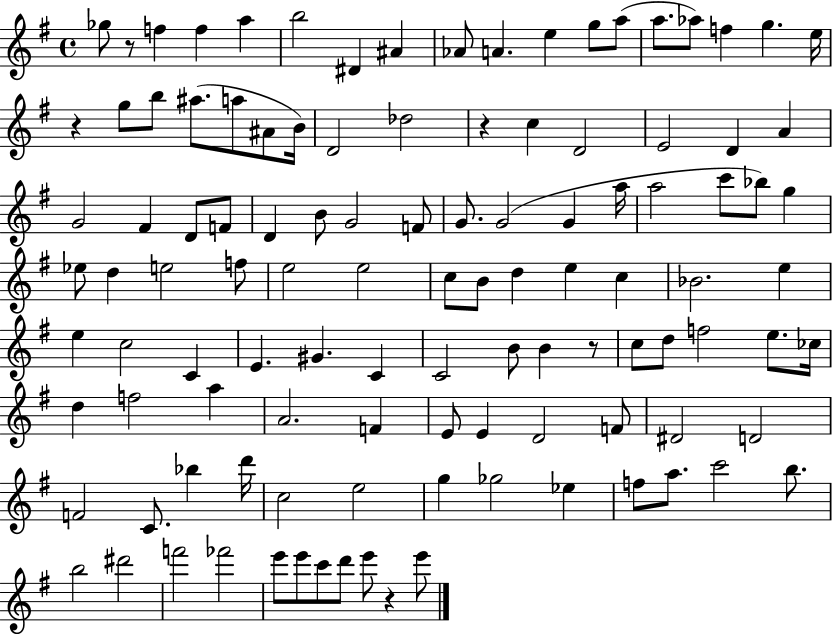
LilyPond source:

{
  \clef treble
  \time 4/4
  \defaultTimeSignature
  \key g \major
  ges''8 r8 f''4 f''4 a''4 | b''2 dis'4 ais'4 | aes'8 a'4. e''4 g''8 a''8( | a''8. aes''8) f''4 g''4. e''16 | \break r4 g''8 b''8 ais''8.( a''8 ais'8 b'16) | d'2 des''2 | r4 c''4 d'2 | e'2 d'4 a'4 | \break g'2 fis'4 d'8 f'8 | d'4 b'8 g'2 f'8 | g'8. g'2( g'4 a''16 | a''2 c'''8 bes''8) g''4 | \break ees''8 d''4 e''2 f''8 | e''2 e''2 | c''8 b'8 d''4 e''4 c''4 | bes'2. e''4 | \break e''4 c''2 c'4 | e'4. gis'4. c'4 | c'2 b'8 b'4 r8 | c''8 d''8 f''2 e''8. ces''16 | \break d''4 f''2 a''4 | a'2. f'4 | e'8 e'4 d'2 f'8 | dis'2 d'2 | \break f'2 c'8. bes''4 d'''16 | c''2 e''2 | g''4 ges''2 ees''4 | f''8 a''8. c'''2 b''8. | \break b''2 dis'''2 | f'''2 fes'''2 | e'''8 e'''8 c'''8 d'''8 e'''8 r4 e'''8 | \bar "|."
}